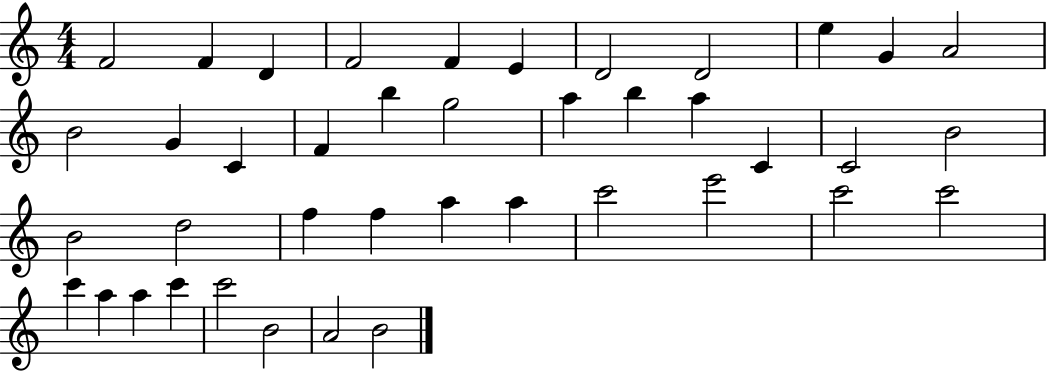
F4/h F4/q D4/q F4/h F4/q E4/q D4/h D4/h E5/q G4/q A4/h B4/h G4/q C4/q F4/q B5/q G5/h A5/q B5/q A5/q C4/q C4/h B4/h B4/h D5/h F5/q F5/q A5/q A5/q C6/h E6/h C6/h C6/h C6/q A5/q A5/q C6/q C6/h B4/h A4/h B4/h